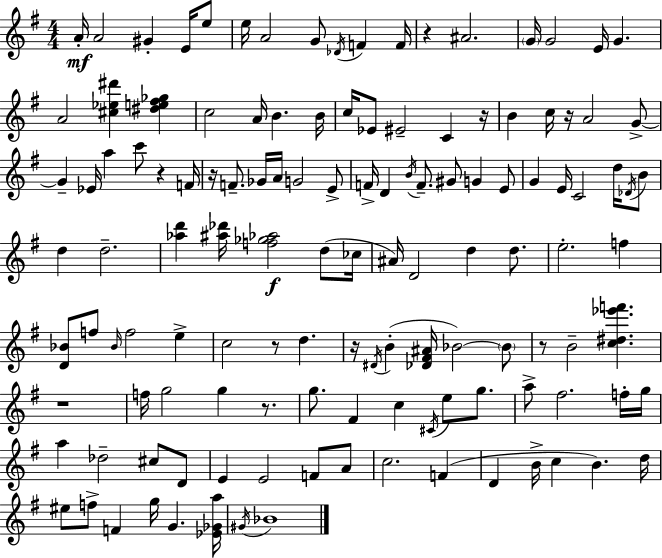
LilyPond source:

{
  \clef treble
  \numericTimeSignature
  \time 4/4
  \key g \major
  a'16-.\mf a'2 gis'4-. e'16 e''8 | e''16 a'2 g'8 \acciaccatura { des'16 } f'4 f'16 | r4 ais'2. | \parenthesize g'16 g'2 e'16 g'4. | \break a'2 <cis'' ees'' dis'''>4 <dis'' e'' fis'' ges''>4 | c''2 a'16 b'4. b'16 | c''16 ees'8 eis'2-- c'4 r16 | b'4 c''16 r16 a'2 g'8->~ | \break g'4-- ees'16 a''4 c'''8 r4 f'16 | r16 f'8.-- ges'16 a'16 g'2 e'8-> | f'16-> d'4 \acciaccatura { b'16 } f'8.-- gis'8 g'4 e'8 | g'4 e'16 c'2 d''16 \acciaccatura { des'16 } b'8 | \break d''4 d''2.-- | <aes'' d'''>4 <ais'' des'''>16 <f'' ges'' aes''>2\f d''8( ces''16 | ais'16) d'2 d''4 d''8. | e''2.-. f''4 | \break <d' bes'>8 f''8 \grace { bes'16 } f''2 e''4-> | c''2 r8 d''4. | r16 \acciaccatura { dis'16 }( b'4-. <des' fis' ais'>16 bes'2~) \parenthesize bes'8 | r8 b'2-- <c'' dis'' ees''' f'''>4. | \break r1 | f''16 g''2 g''4 r8. | g''8. fis'4 c''4 \acciaccatura { cis'16 } e''8 g''8. | a''8-> fis''2. f''16-. g''16 | \break a''4 des''2-- cis''8 d'8 | e'4 e'2 f'8 a'8 | c''2. f'4( | d'4 b'16-> c''4 b'4.) d''16 | \break eis''8 f''8-> f'4 g''16 g'4. <ees' ges' a''>16 | \acciaccatura { gis'16 } bes'1 | \bar "|."
}